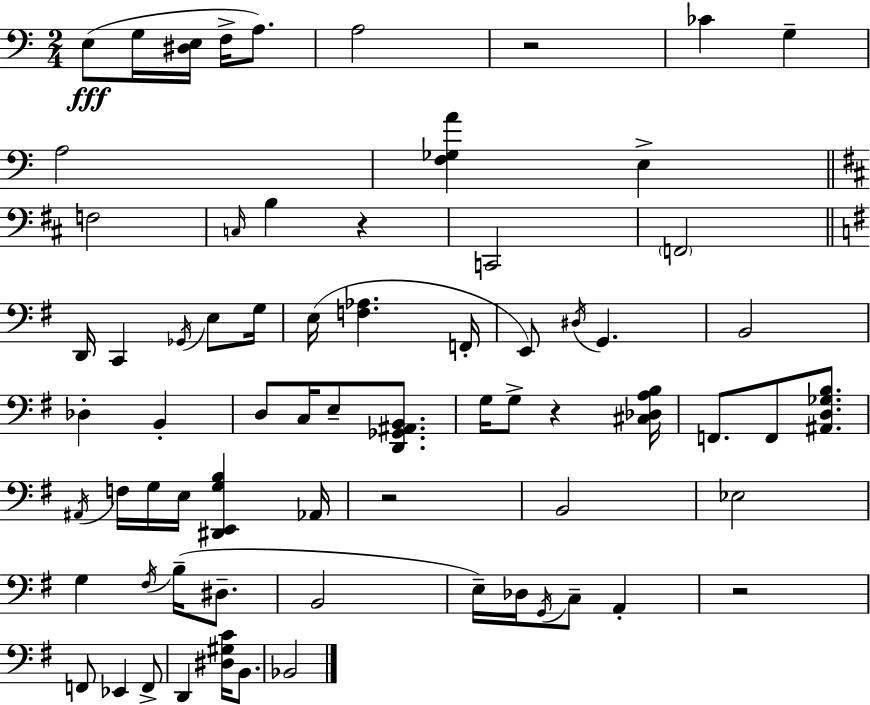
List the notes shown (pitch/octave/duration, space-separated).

E3/e G3/s [D#3,E3]/s F3/s A3/e. A3/h R/h Cb4/q G3/q A3/h [F3,Gb3,A4]/q E3/q F3/h {C3/s} B3/q R/q C2/h F2/h D2/s C2/q {Gb2/s} E3/e G3/s E3/s [F3,Ab3]/q. F2/s E2/e {D#3/s} G2/q. B2/h Db3/q B2/q D3/e C3/s E3/e [D2,Gb2,A#2,B2]/e. G3/s G3/e R/q [C#3,Db3,A3,B3]/s F2/e. F2/e [A#2,D3,Gb3,B3]/e. {A#2/s} F3/s G3/s E3/s [D#2,E2,G3,B3]/q Ab2/s R/h B2/h Eb3/h G3/q {F#3/s} B3/s D#3/e. B2/h E3/s Db3/s {G2/s} C3/e A2/q R/h F2/e Eb2/q F2/e D2/q [D#3,G#3,C4]/s B2/e. Bb2/h